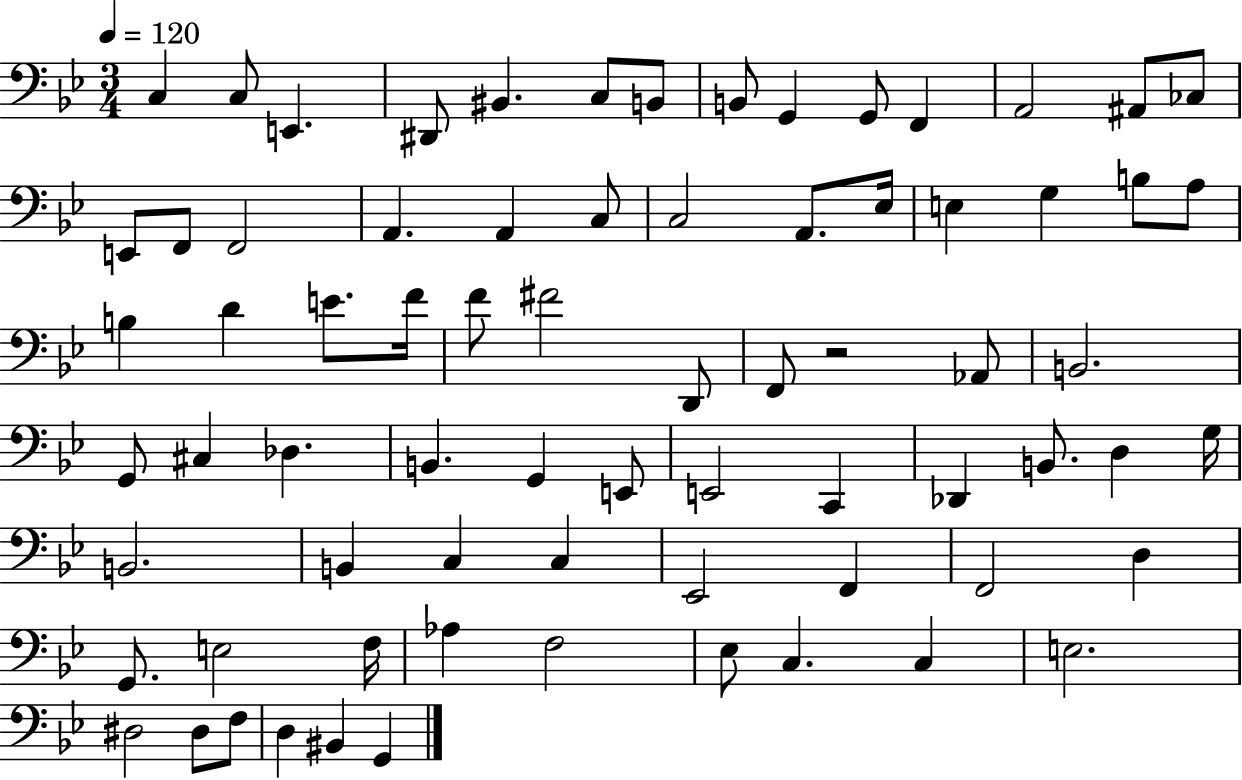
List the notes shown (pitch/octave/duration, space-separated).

C3/q C3/e E2/q. D#2/e B#2/q. C3/e B2/e B2/e G2/q G2/e F2/q A2/h A#2/e Cb3/e E2/e F2/e F2/h A2/q. A2/q C3/e C3/h A2/e. Eb3/s E3/q G3/q B3/e A3/e B3/q D4/q E4/e. F4/s F4/e F#4/h D2/e F2/e R/h Ab2/e B2/h. G2/e C#3/q Db3/q. B2/q. G2/q E2/e E2/h C2/q Db2/q B2/e. D3/q G3/s B2/h. B2/q C3/q C3/q Eb2/h F2/q F2/h D3/q G2/e. E3/h F3/s Ab3/q F3/h Eb3/e C3/q. C3/q E3/h. D#3/h D#3/e F3/e D3/q B#2/q G2/q